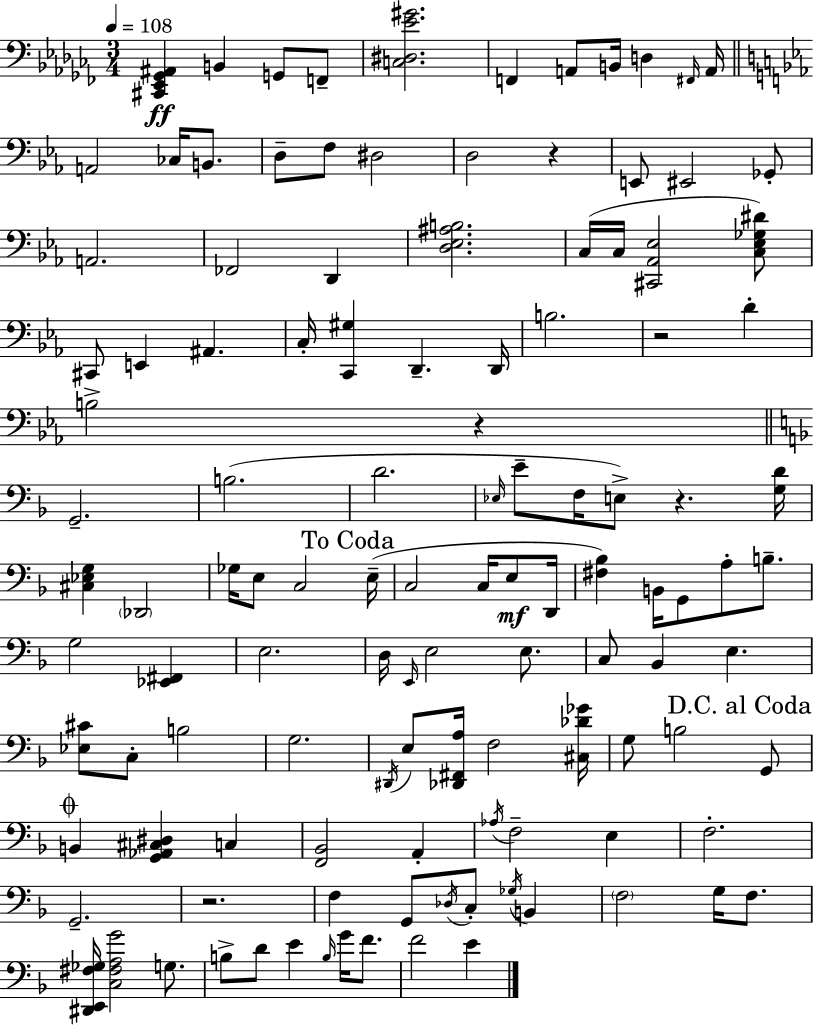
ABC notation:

X:1
T:
M:3/4
L:1/8
Q:1/4=108
K:Abm clef=bass
!ff![^C,,E,,G,,^A,,]2 =B,,2 =G,, !tenuto!=F,, | [=C,^D,E^G]6 | =F,,2 =A,, =B,,/2 =D,2 {^F,,/2} =A,,/2 ||
K:Cm clef=bass
=A,,4 _C,/2 =B,,3/2 | !tenuto!D, F, ^D,4 | D,4 z2 | =E,, ^E,,4 ._G,, |
=A,,6 | _F,,4 D,,2 | [D,E,^A,=B,]6 | (C,/2 C,/2 [^C,,A,,E,]4 [=C,E,_G,^D]) |
^C,, =E,,2 ^A,,3 | .C,/2 [C,,^G,]2 !tenuto!D,,3 D,,/2 | =B,6 | z4 .D2 |
!accent!=B,4 z2 ||
K:Dm clef=bass
!tenuto!G,,6 | (=B,6 | D6 | {_E,/2} !tenuto!=E F,/2 !accent!=E,) z3 [G,D]/2 |
[^C,_E,G,]2 _D,,4 | _G,/2 E, C,4 (!tenuto!E,/2 "^To Coda"| C,4 C,/2 !mf!E, D,,/2 | [^F,B,]2) =B,,/2 G,, .A, !tenuto!=B,3/2 |
G,4 [_E,,^F,,]2 | E,6 | D,/2 {E,,/2} E,4 E,3/2 | C, B,,2 E,3 |
[_E,^C] .=C, =B,4 | G,6 | {/^D,,/2} E, [_D,,^F,,A,]/2 =F,4 [^C,_D_G]/2 | G, =B,4 G,, "^D.C. al Coda"|
!coda!=B,,2 [G,,_A,,^C,^D,]2 =C,2 | [F,,B,,]4 .A,,2 | {/_A,/2} !tenuto!F,4 E,2 | .F,6 |
!tenuto!G,,6 | z6 | F,2 G,, {/_D,/2} .C, {/_G,/2} =B,,2 | F,4 G,/2 F,3/2 |
[^D,,E,,^F,_G,]/2 [C,^F,A,=G]4 =G,3/2 | !accent!=B, D E2 {=B,/2} G/2 F3/2 | F4 E2 |]